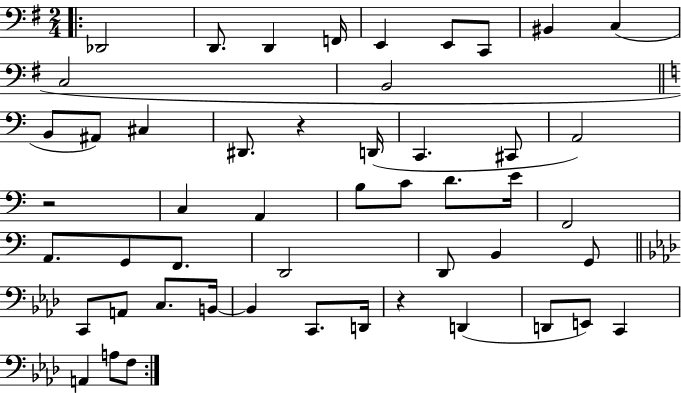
{
  \clef bass
  \numericTimeSignature
  \time 2/4
  \key g \major
  \repeat volta 2 { \bar ".|:" des,2 | d,8. d,4 f,16 | e,4 e,8 c,8 | bis,4 c4( | \break c2 | b,2 | \bar "||" \break \key c \major b,8 ais,8) cis4 | dis,8. r4 d,16( | c,4. cis,8 | a,2) | \break r2 | c4 a,4 | b8 c'8 d'8. e'16 | f,2 | \break a,8. g,8 f,8. | d,2 | d,8 b,4 g,8 | \bar "||" \break \key f \minor c,8 a,8 c8. b,16~ | b,4 c,8. d,16 | r4 d,4( | d,8 e,8) c,4 | \break a,4 a8 f8 | }
}